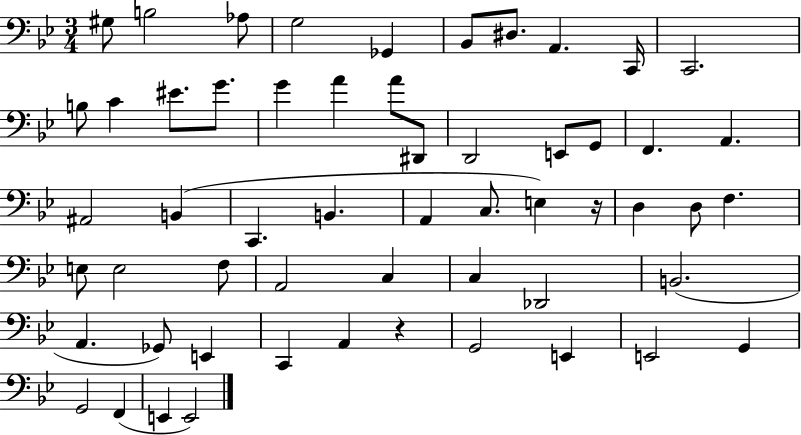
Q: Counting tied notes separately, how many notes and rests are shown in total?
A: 56